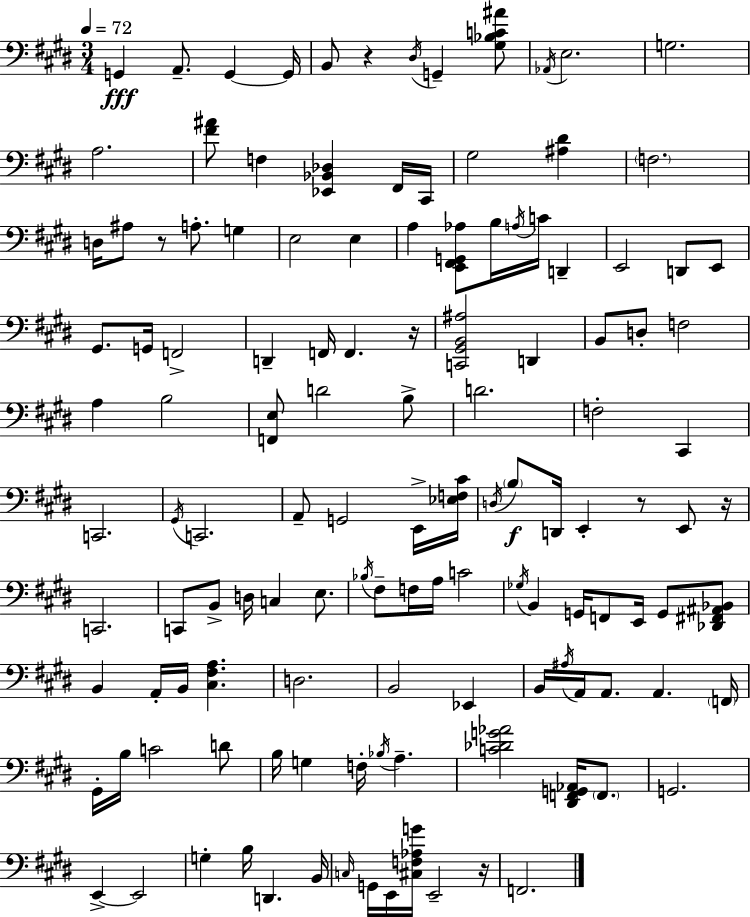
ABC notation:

X:1
T:
M:3/4
L:1/8
Q:1/4=72
K:E clef=bass
!fff!=G,,2 !tenuto!A,,3/2 =G,,2- =G,,/2 | B,, z2 {/D,/2} !tenuto!=G,,2 [^G,_B,=C^A] | {/_A,,/2} E,6 | =G,6 |
A,6 | [F^A] =F,2 [_E,,_B,,_D,]2 ^F,,/2 C,,/2 | G,4 [^A,D]2 | =F,6 |
=D,/2 ^A, z .=A,3/2 =G,2 | E,4 E,2 | A,2 [E,,F,,=G,,_A,] B,/2 {/=A,/2} =C/2 !tenuto!=D,,2 | E,,4 =D,, E,, |
G,,3/2 =G,,/2 !accent!=F,,4 | !tenuto!=D,,2 =F,,/2 =F,,3 z/2 | [=C,,G,,B,,^A,]4 =D,,2 | B,, .=D, =F,4 |
A,2 B,4 | [=F,,E,] =D4 !accent!B, | =D6 | .=F,4 C,,2 |
=C,,6 | {/G,,/2} =C,,6 | !tenuto!A,, =G,,4 !accent!E,,/2 [_E,=F,C]/2 | {/=D,/2} !f!B, =D,,/2 .E,,2 z E,, z/2 |
=C,,6 | =C,, !accent!B,, =D,/2 =C,2 E,3/2 | {/_B,/2} !tenuto!F, =F,/2 A,/2 =C4 | {/_G,/2} B,,2 =G,,/2 =F,, E,,/2 =G,, [_D,,^F,,^A,,_B,,] |
B,,2 .A,,/2 B,,/2 [C,F,A,]3 | =D,6 | B,,4 _E,,2 | B,,/2 {/^A,/2} =A,,/2 =A,,3/2 =A,,3 =F,,/2 |
.G,,/2 B,/2 =C4 =D | B,/2 =G,2 .=F,/2 {/_B,/2} !tenuto!A,3 | [=C_D=G_A]4 [^D,,=F,,=G,,_A,,]/2 =F,,3/2 | =G,,6 |
!accent!E,,2- E,,4 | .=G,2 B,/2 =D,,3 B,,/2 | {=C,/2} =G,,/2 E,,/2 [^C,=F,_A,=G]/2 !tenuto!E,,4 z/2 | =F,,6 |]